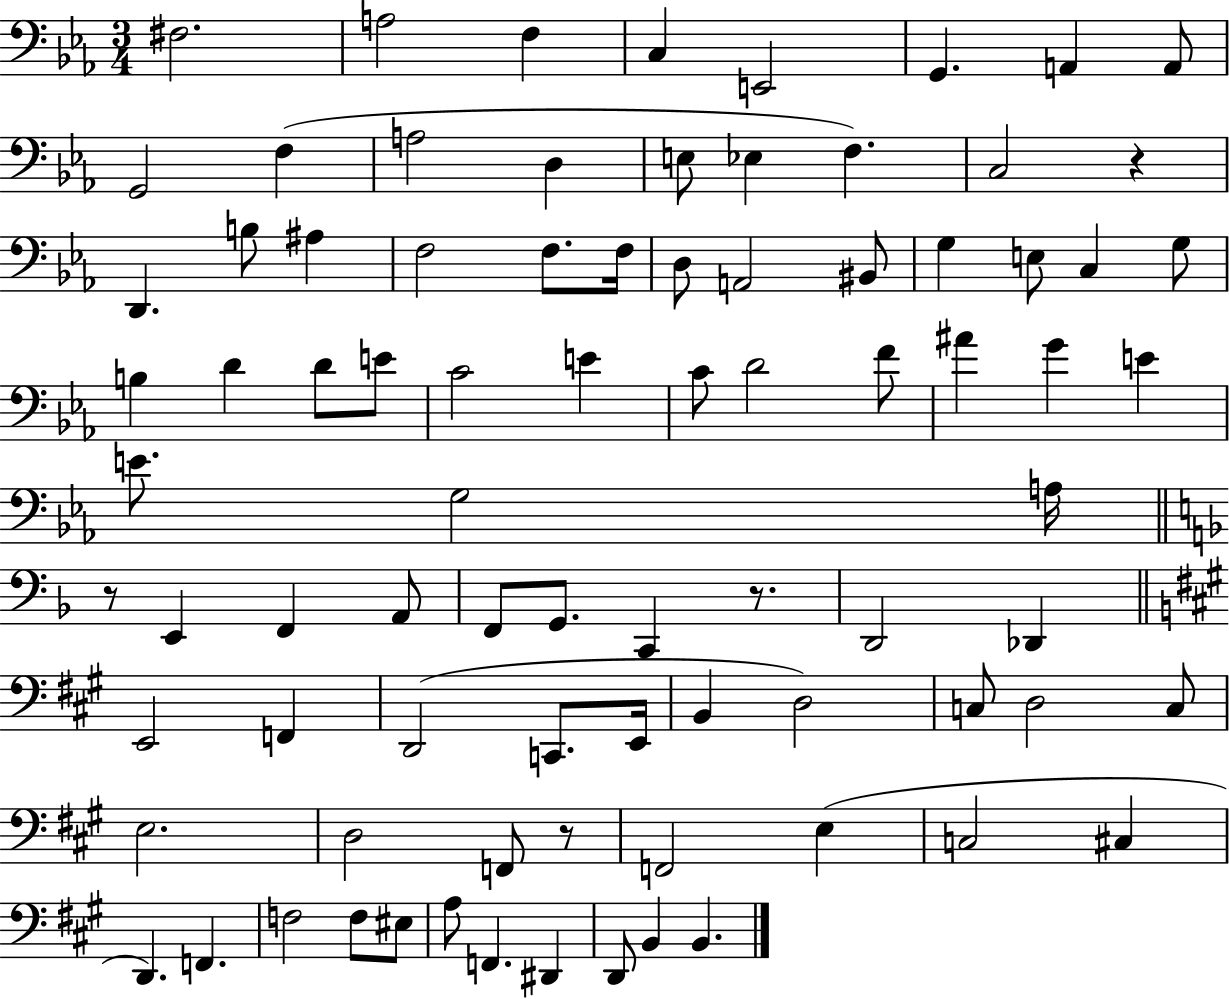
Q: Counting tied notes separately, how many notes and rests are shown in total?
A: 84